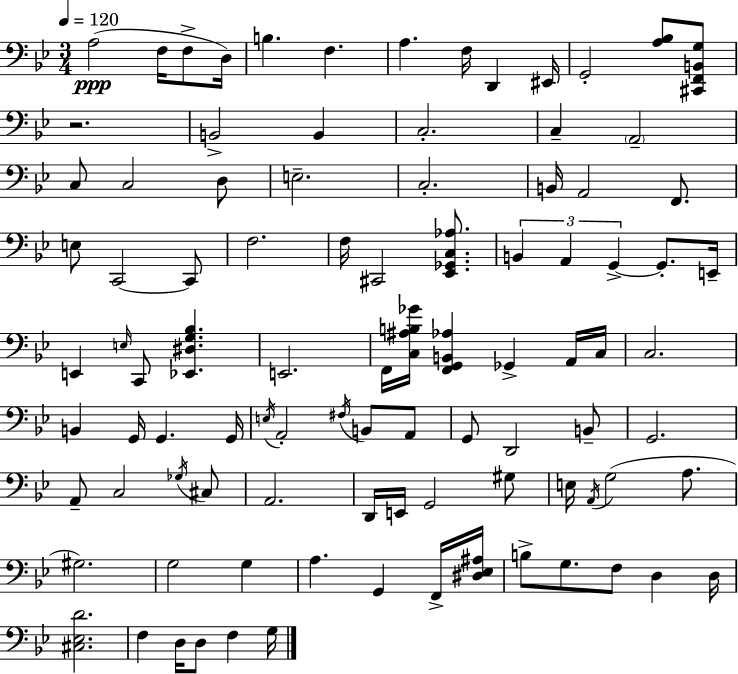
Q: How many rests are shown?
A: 1